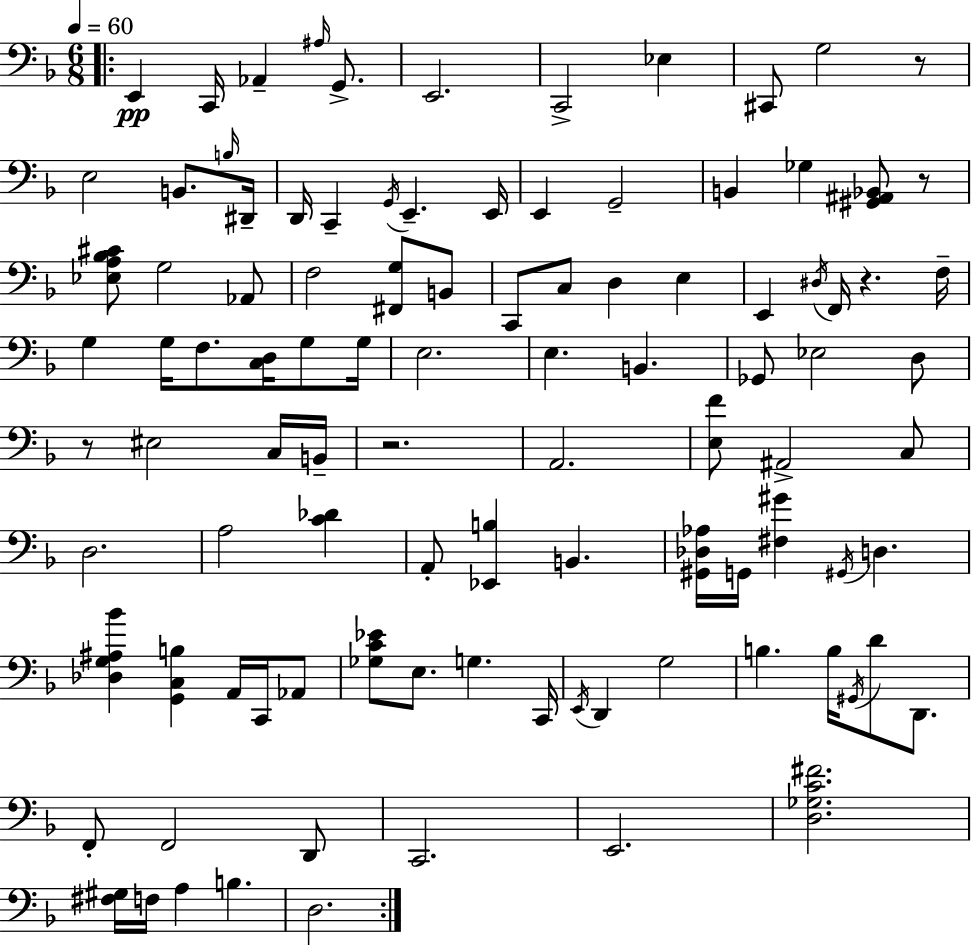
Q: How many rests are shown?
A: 5